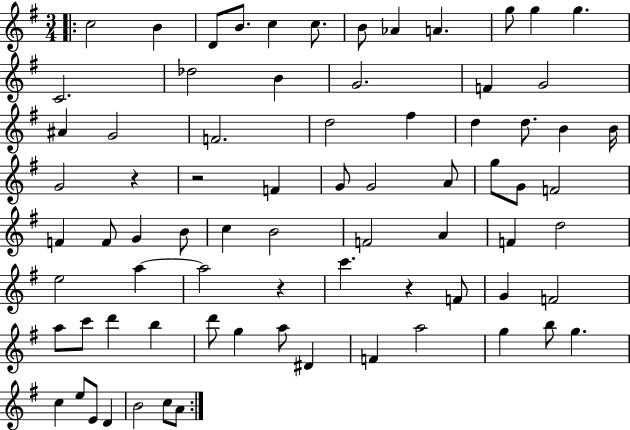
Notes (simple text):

C5/h B4/q D4/e B4/e. C5/q C5/e. B4/e Ab4/q A4/q. G5/e G5/q G5/q. C4/h. Db5/h B4/q G4/h. F4/q G4/h A#4/q G4/h F4/h. D5/h F#5/q D5/q D5/e. B4/q B4/s G4/h R/q R/h F4/q G4/e G4/h A4/e G5/e G4/e F4/h F4/q F4/e G4/q B4/e C5/q B4/h F4/h A4/q F4/q D5/h E5/h A5/q A5/h R/q C6/q. R/q F4/e G4/q F4/h A5/e C6/e D6/q B5/q D6/e G5/q A5/e D#4/q F4/q A5/h G5/q B5/e G5/q. C5/q E5/e E4/e D4/q B4/h C5/e A4/e